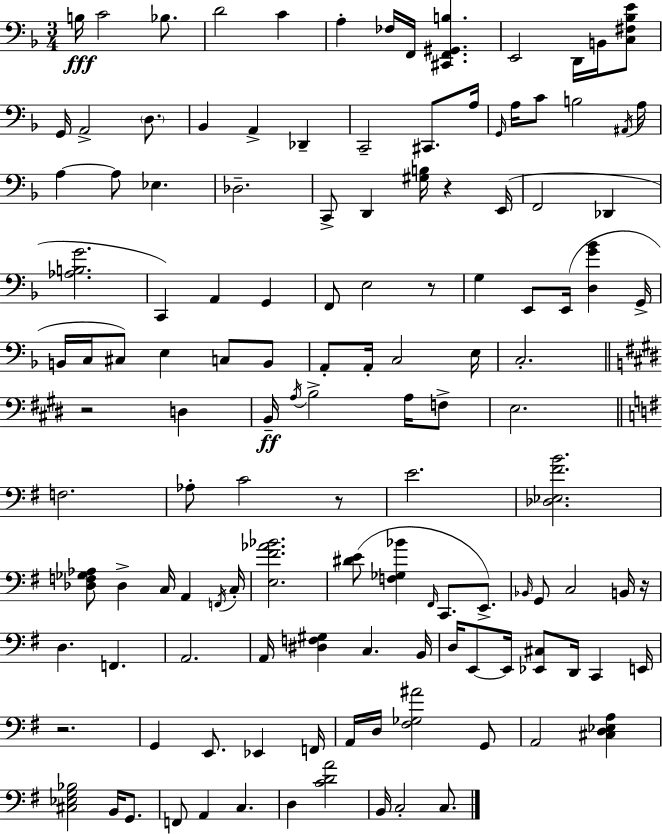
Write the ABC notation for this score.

X:1
T:
M:3/4
L:1/8
K:Dm clef=bass
!fff!=B,/2 C4 _B,3/2 | D4 C2 | .A,2 _F,/2 =F,,/2 [^C,,=F,,^G,,=B,]3 | E,,4 D,,/2 =B,,/2 [C,^F,_B,E] |
G,,/2 !accent!A,,4 D,3/2 | B,,2 !accent!A,,2 !tenuto!_D,,2 | !tenuto!C,,4 ^C,,3/2 A,/2 | {G,,/2} A,/2 C =B,4 {/^A,,/2} =A,/2 |
A,2- A, _E,3 | !tenuto!_D,6 | !accent!C,, D,,2 [^G,=B,]/2 z2 (E,,/2 | F,,4 _D,,2 |
[_A,=B,G]6 | C,,2) A,,2 G,,2 | F,, E,4 z | G,2 E,, (E,,/2 [D,GB]2 !accent!G,,/2 |
=B,,/2 C,/2 ^C,) E,2 =C, =B,, | .A,, .A,,/2 C,4 E,/2 | .C,6 ||
K:E clef=bass
z4 =D,2 | !ff!!tenuto!B,,/2 {/A,/2} !accent!B,4 A,/2 !accent!=F, | E,6 ||
K:G clef=bass
=F,6 | ._A, C4 z | E6 | [_D,_E,FB]6 |
[_D,=F,_G,_A,] !accent!_D,2 C,/2 =A,,2 {/=F,,/2} .C,/2 | [E,F_A_B]6 | ([^DE] [=F,_G,_B]2 {^F,,/2} C,,3/2 !accent!E,,3/2) | {_B,,/2} G,, C,4 =B,,/2 z/2 |
D,3 =F,,3 | A,,6 | A,,/2 [^D,=F,^G,]2 C,3 B,,/2 | D,/2 E,,- E,,/2 [_E,,^C,] D,,/2 =C,,2 =E,,/2 |
z6 | G,,2 E,,3/2 _E,,2 =F,,/2 | A,,/2 D,/2 [F,_G,^A]4 =G,, | A,,4 [^C,D,_E,A,]2 |
[^C,_E,G,_B,]4 =B,,/2 G,,3/2 | =F,, A,,2 C,3 | D,2 [CDA]4 | B,,/2 .C,4 C,3/2 |]